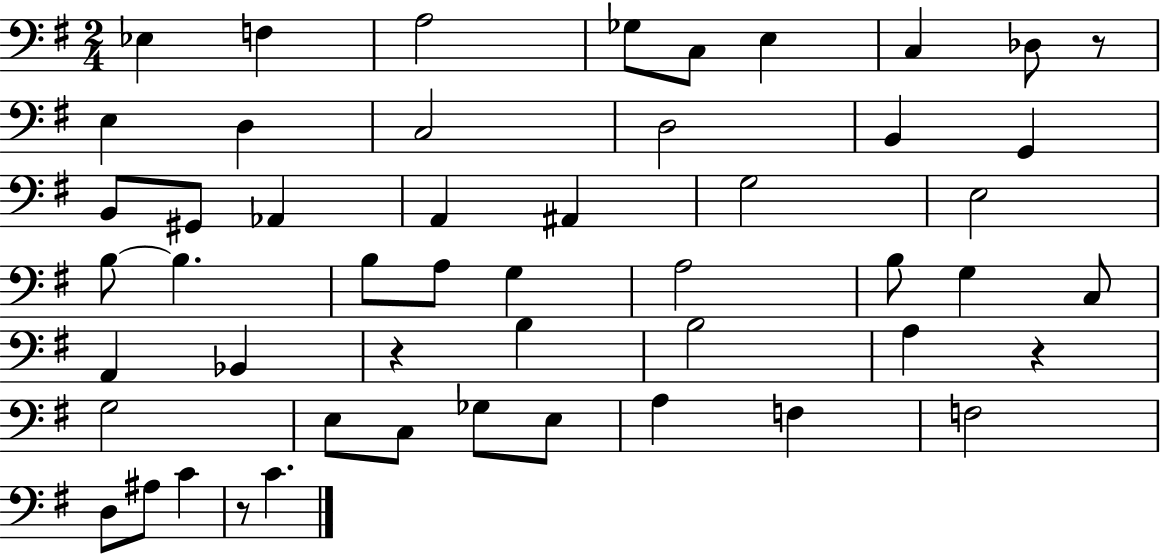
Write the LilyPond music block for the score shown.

{
  \clef bass
  \numericTimeSignature
  \time 2/4
  \key g \major
  ees4 f4 | a2 | ges8 c8 e4 | c4 des8 r8 | \break e4 d4 | c2 | d2 | b,4 g,4 | \break b,8 gis,8 aes,4 | a,4 ais,4 | g2 | e2 | \break b8~ b4. | b8 a8 g4 | a2 | b8 g4 c8 | \break a,4 bes,4 | r4 b4 | b2 | a4 r4 | \break g2 | e8 c8 ges8 e8 | a4 f4 | f2 | \break d8 ais8 c'4 | r8 c'4. | \bar "|."
}